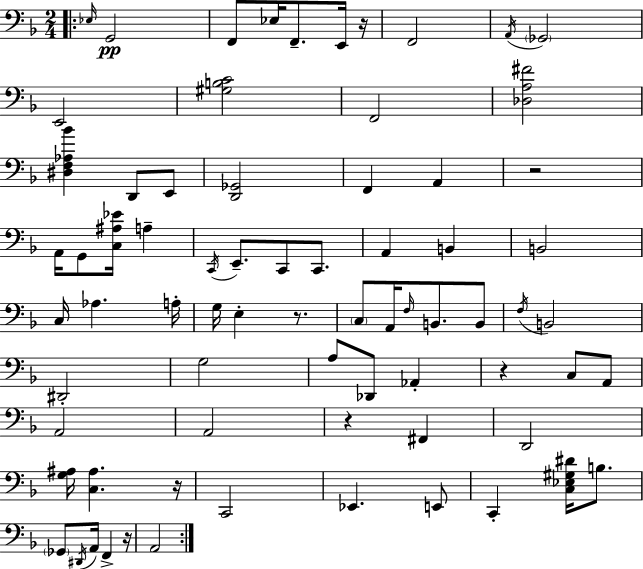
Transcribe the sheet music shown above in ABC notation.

X:1
T:
M:2/4
L:1/8
K:Dm clef=bass
|: {_E,/2} !pp!G,,4 | F,, _E,/2 !tenuto!F,,3/2 =E,,/2 z/2 | F,,4 | {/A,,/2} _G,,4 |
E,,4 | [^G,=B,C]4 | F,,4 | [_D,A,^F]4 |
[^D,F,_A,B]2 =D,, E,, | [D,,_G,,]4 | F,,2 A,,2 | z4 |
A,,/2 G,, [C,^A,_E]/2 !tenuto!=A,2 | {/C,,/2} !tenuto!E,,3/2 C,, C,,3/2 | A,,2 =B,,2 | =B,,4 |
C,/2 _A,3 .=A,/2 | G,/2 .E,2 z3/2 | C, A,,/2 {F,/2} =B,,3/2 =B,, | {/F,/2} =B,,4 |
.^D,,4 | G,4 | A, _D,, ._A,,2 | z2 C, A,, |
A,,4 | A,,4 | z2 ^F,,2 | D,,4 |
[G,^A,]/2 [C,^A,]3 z/2 | C,,4 | _E,,3 =E,, | .C,,2 [C,_E,^G,^D]/2 =B,3/2 |
_G,, {/^D,,/2} A,,/2 !accent!F,,2 z/2 | A,,4 :|